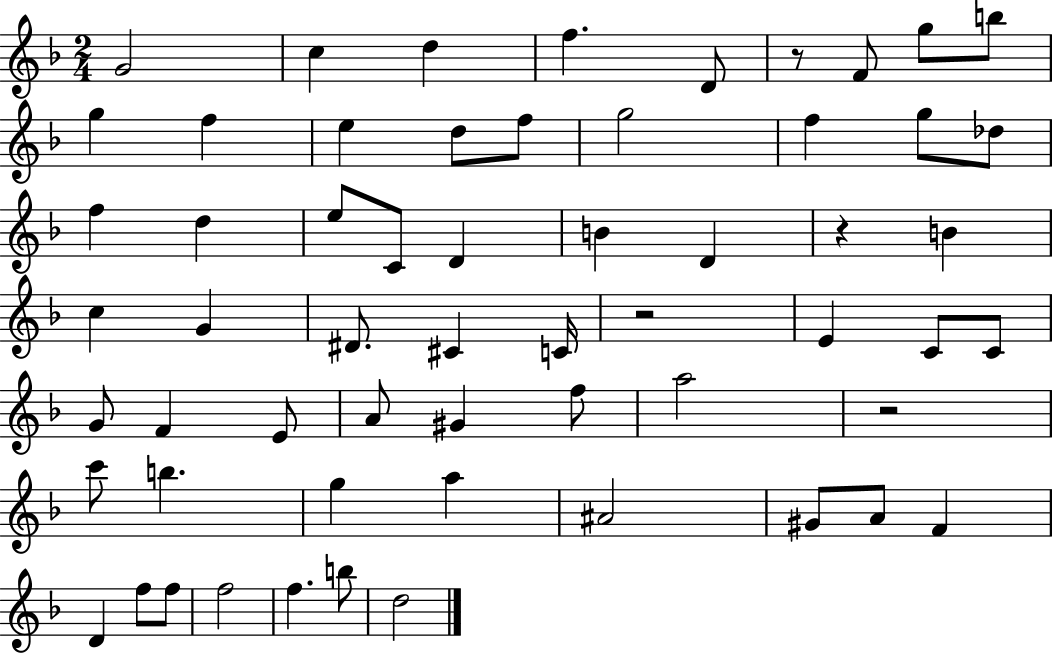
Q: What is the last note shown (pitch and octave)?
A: D5